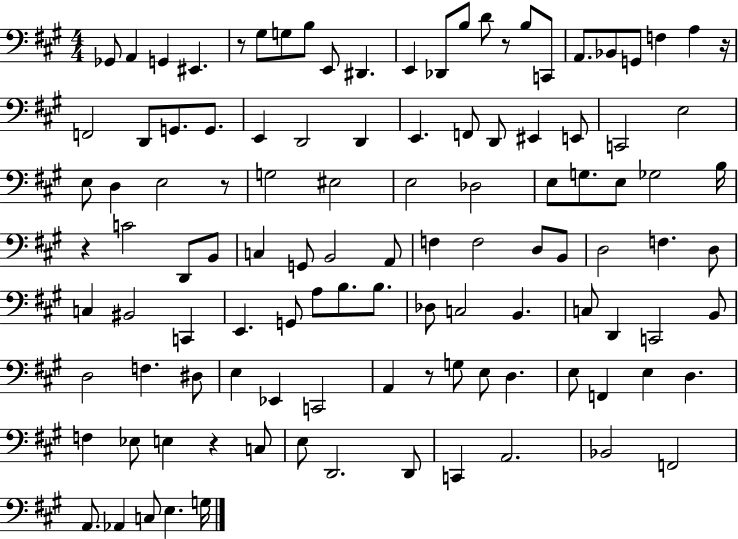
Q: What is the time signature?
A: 4/4